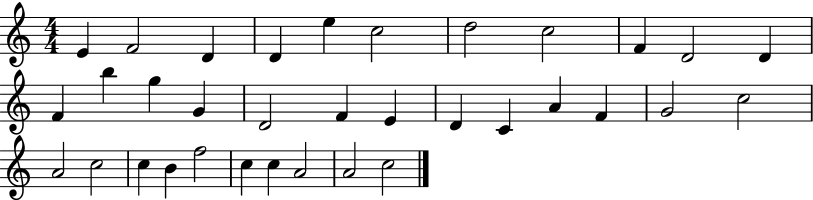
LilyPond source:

{
  \clef treble
  \numericTimeSignature
  \time 4/4
  \key c \major
  e'4 f'2 d'4 | d'4 e''4 c''2 | d''2 c''2 | f'4 d'2 d'4 | \break f'4 b''4 g''4 g'4 | d'2 f'4 e'4 | d'4 c'4 a'4 f'4 | g'2 c''2 | \break a'2 c''2 | c''4 b'4 f''2 | c''4 c''4 a'2 | a'2 c''2 | \break \bar "|."
}